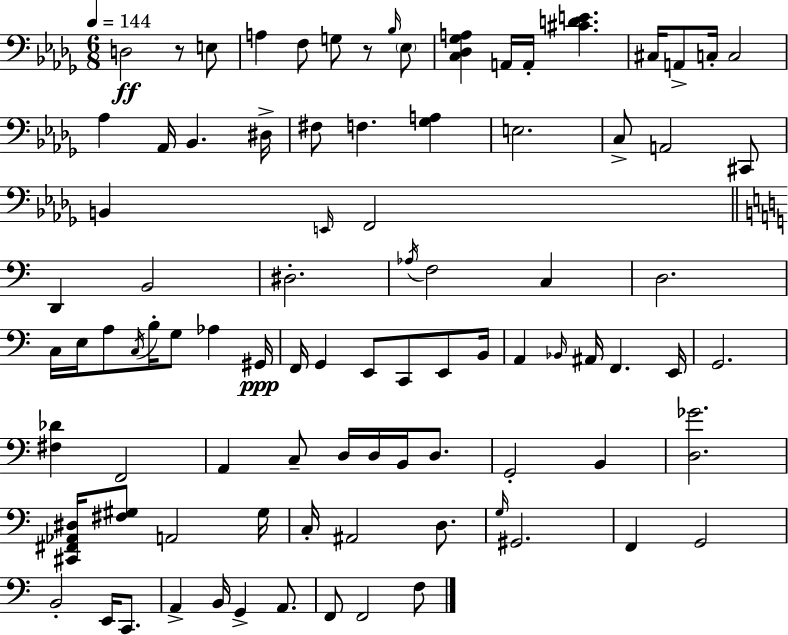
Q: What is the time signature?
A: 6/8